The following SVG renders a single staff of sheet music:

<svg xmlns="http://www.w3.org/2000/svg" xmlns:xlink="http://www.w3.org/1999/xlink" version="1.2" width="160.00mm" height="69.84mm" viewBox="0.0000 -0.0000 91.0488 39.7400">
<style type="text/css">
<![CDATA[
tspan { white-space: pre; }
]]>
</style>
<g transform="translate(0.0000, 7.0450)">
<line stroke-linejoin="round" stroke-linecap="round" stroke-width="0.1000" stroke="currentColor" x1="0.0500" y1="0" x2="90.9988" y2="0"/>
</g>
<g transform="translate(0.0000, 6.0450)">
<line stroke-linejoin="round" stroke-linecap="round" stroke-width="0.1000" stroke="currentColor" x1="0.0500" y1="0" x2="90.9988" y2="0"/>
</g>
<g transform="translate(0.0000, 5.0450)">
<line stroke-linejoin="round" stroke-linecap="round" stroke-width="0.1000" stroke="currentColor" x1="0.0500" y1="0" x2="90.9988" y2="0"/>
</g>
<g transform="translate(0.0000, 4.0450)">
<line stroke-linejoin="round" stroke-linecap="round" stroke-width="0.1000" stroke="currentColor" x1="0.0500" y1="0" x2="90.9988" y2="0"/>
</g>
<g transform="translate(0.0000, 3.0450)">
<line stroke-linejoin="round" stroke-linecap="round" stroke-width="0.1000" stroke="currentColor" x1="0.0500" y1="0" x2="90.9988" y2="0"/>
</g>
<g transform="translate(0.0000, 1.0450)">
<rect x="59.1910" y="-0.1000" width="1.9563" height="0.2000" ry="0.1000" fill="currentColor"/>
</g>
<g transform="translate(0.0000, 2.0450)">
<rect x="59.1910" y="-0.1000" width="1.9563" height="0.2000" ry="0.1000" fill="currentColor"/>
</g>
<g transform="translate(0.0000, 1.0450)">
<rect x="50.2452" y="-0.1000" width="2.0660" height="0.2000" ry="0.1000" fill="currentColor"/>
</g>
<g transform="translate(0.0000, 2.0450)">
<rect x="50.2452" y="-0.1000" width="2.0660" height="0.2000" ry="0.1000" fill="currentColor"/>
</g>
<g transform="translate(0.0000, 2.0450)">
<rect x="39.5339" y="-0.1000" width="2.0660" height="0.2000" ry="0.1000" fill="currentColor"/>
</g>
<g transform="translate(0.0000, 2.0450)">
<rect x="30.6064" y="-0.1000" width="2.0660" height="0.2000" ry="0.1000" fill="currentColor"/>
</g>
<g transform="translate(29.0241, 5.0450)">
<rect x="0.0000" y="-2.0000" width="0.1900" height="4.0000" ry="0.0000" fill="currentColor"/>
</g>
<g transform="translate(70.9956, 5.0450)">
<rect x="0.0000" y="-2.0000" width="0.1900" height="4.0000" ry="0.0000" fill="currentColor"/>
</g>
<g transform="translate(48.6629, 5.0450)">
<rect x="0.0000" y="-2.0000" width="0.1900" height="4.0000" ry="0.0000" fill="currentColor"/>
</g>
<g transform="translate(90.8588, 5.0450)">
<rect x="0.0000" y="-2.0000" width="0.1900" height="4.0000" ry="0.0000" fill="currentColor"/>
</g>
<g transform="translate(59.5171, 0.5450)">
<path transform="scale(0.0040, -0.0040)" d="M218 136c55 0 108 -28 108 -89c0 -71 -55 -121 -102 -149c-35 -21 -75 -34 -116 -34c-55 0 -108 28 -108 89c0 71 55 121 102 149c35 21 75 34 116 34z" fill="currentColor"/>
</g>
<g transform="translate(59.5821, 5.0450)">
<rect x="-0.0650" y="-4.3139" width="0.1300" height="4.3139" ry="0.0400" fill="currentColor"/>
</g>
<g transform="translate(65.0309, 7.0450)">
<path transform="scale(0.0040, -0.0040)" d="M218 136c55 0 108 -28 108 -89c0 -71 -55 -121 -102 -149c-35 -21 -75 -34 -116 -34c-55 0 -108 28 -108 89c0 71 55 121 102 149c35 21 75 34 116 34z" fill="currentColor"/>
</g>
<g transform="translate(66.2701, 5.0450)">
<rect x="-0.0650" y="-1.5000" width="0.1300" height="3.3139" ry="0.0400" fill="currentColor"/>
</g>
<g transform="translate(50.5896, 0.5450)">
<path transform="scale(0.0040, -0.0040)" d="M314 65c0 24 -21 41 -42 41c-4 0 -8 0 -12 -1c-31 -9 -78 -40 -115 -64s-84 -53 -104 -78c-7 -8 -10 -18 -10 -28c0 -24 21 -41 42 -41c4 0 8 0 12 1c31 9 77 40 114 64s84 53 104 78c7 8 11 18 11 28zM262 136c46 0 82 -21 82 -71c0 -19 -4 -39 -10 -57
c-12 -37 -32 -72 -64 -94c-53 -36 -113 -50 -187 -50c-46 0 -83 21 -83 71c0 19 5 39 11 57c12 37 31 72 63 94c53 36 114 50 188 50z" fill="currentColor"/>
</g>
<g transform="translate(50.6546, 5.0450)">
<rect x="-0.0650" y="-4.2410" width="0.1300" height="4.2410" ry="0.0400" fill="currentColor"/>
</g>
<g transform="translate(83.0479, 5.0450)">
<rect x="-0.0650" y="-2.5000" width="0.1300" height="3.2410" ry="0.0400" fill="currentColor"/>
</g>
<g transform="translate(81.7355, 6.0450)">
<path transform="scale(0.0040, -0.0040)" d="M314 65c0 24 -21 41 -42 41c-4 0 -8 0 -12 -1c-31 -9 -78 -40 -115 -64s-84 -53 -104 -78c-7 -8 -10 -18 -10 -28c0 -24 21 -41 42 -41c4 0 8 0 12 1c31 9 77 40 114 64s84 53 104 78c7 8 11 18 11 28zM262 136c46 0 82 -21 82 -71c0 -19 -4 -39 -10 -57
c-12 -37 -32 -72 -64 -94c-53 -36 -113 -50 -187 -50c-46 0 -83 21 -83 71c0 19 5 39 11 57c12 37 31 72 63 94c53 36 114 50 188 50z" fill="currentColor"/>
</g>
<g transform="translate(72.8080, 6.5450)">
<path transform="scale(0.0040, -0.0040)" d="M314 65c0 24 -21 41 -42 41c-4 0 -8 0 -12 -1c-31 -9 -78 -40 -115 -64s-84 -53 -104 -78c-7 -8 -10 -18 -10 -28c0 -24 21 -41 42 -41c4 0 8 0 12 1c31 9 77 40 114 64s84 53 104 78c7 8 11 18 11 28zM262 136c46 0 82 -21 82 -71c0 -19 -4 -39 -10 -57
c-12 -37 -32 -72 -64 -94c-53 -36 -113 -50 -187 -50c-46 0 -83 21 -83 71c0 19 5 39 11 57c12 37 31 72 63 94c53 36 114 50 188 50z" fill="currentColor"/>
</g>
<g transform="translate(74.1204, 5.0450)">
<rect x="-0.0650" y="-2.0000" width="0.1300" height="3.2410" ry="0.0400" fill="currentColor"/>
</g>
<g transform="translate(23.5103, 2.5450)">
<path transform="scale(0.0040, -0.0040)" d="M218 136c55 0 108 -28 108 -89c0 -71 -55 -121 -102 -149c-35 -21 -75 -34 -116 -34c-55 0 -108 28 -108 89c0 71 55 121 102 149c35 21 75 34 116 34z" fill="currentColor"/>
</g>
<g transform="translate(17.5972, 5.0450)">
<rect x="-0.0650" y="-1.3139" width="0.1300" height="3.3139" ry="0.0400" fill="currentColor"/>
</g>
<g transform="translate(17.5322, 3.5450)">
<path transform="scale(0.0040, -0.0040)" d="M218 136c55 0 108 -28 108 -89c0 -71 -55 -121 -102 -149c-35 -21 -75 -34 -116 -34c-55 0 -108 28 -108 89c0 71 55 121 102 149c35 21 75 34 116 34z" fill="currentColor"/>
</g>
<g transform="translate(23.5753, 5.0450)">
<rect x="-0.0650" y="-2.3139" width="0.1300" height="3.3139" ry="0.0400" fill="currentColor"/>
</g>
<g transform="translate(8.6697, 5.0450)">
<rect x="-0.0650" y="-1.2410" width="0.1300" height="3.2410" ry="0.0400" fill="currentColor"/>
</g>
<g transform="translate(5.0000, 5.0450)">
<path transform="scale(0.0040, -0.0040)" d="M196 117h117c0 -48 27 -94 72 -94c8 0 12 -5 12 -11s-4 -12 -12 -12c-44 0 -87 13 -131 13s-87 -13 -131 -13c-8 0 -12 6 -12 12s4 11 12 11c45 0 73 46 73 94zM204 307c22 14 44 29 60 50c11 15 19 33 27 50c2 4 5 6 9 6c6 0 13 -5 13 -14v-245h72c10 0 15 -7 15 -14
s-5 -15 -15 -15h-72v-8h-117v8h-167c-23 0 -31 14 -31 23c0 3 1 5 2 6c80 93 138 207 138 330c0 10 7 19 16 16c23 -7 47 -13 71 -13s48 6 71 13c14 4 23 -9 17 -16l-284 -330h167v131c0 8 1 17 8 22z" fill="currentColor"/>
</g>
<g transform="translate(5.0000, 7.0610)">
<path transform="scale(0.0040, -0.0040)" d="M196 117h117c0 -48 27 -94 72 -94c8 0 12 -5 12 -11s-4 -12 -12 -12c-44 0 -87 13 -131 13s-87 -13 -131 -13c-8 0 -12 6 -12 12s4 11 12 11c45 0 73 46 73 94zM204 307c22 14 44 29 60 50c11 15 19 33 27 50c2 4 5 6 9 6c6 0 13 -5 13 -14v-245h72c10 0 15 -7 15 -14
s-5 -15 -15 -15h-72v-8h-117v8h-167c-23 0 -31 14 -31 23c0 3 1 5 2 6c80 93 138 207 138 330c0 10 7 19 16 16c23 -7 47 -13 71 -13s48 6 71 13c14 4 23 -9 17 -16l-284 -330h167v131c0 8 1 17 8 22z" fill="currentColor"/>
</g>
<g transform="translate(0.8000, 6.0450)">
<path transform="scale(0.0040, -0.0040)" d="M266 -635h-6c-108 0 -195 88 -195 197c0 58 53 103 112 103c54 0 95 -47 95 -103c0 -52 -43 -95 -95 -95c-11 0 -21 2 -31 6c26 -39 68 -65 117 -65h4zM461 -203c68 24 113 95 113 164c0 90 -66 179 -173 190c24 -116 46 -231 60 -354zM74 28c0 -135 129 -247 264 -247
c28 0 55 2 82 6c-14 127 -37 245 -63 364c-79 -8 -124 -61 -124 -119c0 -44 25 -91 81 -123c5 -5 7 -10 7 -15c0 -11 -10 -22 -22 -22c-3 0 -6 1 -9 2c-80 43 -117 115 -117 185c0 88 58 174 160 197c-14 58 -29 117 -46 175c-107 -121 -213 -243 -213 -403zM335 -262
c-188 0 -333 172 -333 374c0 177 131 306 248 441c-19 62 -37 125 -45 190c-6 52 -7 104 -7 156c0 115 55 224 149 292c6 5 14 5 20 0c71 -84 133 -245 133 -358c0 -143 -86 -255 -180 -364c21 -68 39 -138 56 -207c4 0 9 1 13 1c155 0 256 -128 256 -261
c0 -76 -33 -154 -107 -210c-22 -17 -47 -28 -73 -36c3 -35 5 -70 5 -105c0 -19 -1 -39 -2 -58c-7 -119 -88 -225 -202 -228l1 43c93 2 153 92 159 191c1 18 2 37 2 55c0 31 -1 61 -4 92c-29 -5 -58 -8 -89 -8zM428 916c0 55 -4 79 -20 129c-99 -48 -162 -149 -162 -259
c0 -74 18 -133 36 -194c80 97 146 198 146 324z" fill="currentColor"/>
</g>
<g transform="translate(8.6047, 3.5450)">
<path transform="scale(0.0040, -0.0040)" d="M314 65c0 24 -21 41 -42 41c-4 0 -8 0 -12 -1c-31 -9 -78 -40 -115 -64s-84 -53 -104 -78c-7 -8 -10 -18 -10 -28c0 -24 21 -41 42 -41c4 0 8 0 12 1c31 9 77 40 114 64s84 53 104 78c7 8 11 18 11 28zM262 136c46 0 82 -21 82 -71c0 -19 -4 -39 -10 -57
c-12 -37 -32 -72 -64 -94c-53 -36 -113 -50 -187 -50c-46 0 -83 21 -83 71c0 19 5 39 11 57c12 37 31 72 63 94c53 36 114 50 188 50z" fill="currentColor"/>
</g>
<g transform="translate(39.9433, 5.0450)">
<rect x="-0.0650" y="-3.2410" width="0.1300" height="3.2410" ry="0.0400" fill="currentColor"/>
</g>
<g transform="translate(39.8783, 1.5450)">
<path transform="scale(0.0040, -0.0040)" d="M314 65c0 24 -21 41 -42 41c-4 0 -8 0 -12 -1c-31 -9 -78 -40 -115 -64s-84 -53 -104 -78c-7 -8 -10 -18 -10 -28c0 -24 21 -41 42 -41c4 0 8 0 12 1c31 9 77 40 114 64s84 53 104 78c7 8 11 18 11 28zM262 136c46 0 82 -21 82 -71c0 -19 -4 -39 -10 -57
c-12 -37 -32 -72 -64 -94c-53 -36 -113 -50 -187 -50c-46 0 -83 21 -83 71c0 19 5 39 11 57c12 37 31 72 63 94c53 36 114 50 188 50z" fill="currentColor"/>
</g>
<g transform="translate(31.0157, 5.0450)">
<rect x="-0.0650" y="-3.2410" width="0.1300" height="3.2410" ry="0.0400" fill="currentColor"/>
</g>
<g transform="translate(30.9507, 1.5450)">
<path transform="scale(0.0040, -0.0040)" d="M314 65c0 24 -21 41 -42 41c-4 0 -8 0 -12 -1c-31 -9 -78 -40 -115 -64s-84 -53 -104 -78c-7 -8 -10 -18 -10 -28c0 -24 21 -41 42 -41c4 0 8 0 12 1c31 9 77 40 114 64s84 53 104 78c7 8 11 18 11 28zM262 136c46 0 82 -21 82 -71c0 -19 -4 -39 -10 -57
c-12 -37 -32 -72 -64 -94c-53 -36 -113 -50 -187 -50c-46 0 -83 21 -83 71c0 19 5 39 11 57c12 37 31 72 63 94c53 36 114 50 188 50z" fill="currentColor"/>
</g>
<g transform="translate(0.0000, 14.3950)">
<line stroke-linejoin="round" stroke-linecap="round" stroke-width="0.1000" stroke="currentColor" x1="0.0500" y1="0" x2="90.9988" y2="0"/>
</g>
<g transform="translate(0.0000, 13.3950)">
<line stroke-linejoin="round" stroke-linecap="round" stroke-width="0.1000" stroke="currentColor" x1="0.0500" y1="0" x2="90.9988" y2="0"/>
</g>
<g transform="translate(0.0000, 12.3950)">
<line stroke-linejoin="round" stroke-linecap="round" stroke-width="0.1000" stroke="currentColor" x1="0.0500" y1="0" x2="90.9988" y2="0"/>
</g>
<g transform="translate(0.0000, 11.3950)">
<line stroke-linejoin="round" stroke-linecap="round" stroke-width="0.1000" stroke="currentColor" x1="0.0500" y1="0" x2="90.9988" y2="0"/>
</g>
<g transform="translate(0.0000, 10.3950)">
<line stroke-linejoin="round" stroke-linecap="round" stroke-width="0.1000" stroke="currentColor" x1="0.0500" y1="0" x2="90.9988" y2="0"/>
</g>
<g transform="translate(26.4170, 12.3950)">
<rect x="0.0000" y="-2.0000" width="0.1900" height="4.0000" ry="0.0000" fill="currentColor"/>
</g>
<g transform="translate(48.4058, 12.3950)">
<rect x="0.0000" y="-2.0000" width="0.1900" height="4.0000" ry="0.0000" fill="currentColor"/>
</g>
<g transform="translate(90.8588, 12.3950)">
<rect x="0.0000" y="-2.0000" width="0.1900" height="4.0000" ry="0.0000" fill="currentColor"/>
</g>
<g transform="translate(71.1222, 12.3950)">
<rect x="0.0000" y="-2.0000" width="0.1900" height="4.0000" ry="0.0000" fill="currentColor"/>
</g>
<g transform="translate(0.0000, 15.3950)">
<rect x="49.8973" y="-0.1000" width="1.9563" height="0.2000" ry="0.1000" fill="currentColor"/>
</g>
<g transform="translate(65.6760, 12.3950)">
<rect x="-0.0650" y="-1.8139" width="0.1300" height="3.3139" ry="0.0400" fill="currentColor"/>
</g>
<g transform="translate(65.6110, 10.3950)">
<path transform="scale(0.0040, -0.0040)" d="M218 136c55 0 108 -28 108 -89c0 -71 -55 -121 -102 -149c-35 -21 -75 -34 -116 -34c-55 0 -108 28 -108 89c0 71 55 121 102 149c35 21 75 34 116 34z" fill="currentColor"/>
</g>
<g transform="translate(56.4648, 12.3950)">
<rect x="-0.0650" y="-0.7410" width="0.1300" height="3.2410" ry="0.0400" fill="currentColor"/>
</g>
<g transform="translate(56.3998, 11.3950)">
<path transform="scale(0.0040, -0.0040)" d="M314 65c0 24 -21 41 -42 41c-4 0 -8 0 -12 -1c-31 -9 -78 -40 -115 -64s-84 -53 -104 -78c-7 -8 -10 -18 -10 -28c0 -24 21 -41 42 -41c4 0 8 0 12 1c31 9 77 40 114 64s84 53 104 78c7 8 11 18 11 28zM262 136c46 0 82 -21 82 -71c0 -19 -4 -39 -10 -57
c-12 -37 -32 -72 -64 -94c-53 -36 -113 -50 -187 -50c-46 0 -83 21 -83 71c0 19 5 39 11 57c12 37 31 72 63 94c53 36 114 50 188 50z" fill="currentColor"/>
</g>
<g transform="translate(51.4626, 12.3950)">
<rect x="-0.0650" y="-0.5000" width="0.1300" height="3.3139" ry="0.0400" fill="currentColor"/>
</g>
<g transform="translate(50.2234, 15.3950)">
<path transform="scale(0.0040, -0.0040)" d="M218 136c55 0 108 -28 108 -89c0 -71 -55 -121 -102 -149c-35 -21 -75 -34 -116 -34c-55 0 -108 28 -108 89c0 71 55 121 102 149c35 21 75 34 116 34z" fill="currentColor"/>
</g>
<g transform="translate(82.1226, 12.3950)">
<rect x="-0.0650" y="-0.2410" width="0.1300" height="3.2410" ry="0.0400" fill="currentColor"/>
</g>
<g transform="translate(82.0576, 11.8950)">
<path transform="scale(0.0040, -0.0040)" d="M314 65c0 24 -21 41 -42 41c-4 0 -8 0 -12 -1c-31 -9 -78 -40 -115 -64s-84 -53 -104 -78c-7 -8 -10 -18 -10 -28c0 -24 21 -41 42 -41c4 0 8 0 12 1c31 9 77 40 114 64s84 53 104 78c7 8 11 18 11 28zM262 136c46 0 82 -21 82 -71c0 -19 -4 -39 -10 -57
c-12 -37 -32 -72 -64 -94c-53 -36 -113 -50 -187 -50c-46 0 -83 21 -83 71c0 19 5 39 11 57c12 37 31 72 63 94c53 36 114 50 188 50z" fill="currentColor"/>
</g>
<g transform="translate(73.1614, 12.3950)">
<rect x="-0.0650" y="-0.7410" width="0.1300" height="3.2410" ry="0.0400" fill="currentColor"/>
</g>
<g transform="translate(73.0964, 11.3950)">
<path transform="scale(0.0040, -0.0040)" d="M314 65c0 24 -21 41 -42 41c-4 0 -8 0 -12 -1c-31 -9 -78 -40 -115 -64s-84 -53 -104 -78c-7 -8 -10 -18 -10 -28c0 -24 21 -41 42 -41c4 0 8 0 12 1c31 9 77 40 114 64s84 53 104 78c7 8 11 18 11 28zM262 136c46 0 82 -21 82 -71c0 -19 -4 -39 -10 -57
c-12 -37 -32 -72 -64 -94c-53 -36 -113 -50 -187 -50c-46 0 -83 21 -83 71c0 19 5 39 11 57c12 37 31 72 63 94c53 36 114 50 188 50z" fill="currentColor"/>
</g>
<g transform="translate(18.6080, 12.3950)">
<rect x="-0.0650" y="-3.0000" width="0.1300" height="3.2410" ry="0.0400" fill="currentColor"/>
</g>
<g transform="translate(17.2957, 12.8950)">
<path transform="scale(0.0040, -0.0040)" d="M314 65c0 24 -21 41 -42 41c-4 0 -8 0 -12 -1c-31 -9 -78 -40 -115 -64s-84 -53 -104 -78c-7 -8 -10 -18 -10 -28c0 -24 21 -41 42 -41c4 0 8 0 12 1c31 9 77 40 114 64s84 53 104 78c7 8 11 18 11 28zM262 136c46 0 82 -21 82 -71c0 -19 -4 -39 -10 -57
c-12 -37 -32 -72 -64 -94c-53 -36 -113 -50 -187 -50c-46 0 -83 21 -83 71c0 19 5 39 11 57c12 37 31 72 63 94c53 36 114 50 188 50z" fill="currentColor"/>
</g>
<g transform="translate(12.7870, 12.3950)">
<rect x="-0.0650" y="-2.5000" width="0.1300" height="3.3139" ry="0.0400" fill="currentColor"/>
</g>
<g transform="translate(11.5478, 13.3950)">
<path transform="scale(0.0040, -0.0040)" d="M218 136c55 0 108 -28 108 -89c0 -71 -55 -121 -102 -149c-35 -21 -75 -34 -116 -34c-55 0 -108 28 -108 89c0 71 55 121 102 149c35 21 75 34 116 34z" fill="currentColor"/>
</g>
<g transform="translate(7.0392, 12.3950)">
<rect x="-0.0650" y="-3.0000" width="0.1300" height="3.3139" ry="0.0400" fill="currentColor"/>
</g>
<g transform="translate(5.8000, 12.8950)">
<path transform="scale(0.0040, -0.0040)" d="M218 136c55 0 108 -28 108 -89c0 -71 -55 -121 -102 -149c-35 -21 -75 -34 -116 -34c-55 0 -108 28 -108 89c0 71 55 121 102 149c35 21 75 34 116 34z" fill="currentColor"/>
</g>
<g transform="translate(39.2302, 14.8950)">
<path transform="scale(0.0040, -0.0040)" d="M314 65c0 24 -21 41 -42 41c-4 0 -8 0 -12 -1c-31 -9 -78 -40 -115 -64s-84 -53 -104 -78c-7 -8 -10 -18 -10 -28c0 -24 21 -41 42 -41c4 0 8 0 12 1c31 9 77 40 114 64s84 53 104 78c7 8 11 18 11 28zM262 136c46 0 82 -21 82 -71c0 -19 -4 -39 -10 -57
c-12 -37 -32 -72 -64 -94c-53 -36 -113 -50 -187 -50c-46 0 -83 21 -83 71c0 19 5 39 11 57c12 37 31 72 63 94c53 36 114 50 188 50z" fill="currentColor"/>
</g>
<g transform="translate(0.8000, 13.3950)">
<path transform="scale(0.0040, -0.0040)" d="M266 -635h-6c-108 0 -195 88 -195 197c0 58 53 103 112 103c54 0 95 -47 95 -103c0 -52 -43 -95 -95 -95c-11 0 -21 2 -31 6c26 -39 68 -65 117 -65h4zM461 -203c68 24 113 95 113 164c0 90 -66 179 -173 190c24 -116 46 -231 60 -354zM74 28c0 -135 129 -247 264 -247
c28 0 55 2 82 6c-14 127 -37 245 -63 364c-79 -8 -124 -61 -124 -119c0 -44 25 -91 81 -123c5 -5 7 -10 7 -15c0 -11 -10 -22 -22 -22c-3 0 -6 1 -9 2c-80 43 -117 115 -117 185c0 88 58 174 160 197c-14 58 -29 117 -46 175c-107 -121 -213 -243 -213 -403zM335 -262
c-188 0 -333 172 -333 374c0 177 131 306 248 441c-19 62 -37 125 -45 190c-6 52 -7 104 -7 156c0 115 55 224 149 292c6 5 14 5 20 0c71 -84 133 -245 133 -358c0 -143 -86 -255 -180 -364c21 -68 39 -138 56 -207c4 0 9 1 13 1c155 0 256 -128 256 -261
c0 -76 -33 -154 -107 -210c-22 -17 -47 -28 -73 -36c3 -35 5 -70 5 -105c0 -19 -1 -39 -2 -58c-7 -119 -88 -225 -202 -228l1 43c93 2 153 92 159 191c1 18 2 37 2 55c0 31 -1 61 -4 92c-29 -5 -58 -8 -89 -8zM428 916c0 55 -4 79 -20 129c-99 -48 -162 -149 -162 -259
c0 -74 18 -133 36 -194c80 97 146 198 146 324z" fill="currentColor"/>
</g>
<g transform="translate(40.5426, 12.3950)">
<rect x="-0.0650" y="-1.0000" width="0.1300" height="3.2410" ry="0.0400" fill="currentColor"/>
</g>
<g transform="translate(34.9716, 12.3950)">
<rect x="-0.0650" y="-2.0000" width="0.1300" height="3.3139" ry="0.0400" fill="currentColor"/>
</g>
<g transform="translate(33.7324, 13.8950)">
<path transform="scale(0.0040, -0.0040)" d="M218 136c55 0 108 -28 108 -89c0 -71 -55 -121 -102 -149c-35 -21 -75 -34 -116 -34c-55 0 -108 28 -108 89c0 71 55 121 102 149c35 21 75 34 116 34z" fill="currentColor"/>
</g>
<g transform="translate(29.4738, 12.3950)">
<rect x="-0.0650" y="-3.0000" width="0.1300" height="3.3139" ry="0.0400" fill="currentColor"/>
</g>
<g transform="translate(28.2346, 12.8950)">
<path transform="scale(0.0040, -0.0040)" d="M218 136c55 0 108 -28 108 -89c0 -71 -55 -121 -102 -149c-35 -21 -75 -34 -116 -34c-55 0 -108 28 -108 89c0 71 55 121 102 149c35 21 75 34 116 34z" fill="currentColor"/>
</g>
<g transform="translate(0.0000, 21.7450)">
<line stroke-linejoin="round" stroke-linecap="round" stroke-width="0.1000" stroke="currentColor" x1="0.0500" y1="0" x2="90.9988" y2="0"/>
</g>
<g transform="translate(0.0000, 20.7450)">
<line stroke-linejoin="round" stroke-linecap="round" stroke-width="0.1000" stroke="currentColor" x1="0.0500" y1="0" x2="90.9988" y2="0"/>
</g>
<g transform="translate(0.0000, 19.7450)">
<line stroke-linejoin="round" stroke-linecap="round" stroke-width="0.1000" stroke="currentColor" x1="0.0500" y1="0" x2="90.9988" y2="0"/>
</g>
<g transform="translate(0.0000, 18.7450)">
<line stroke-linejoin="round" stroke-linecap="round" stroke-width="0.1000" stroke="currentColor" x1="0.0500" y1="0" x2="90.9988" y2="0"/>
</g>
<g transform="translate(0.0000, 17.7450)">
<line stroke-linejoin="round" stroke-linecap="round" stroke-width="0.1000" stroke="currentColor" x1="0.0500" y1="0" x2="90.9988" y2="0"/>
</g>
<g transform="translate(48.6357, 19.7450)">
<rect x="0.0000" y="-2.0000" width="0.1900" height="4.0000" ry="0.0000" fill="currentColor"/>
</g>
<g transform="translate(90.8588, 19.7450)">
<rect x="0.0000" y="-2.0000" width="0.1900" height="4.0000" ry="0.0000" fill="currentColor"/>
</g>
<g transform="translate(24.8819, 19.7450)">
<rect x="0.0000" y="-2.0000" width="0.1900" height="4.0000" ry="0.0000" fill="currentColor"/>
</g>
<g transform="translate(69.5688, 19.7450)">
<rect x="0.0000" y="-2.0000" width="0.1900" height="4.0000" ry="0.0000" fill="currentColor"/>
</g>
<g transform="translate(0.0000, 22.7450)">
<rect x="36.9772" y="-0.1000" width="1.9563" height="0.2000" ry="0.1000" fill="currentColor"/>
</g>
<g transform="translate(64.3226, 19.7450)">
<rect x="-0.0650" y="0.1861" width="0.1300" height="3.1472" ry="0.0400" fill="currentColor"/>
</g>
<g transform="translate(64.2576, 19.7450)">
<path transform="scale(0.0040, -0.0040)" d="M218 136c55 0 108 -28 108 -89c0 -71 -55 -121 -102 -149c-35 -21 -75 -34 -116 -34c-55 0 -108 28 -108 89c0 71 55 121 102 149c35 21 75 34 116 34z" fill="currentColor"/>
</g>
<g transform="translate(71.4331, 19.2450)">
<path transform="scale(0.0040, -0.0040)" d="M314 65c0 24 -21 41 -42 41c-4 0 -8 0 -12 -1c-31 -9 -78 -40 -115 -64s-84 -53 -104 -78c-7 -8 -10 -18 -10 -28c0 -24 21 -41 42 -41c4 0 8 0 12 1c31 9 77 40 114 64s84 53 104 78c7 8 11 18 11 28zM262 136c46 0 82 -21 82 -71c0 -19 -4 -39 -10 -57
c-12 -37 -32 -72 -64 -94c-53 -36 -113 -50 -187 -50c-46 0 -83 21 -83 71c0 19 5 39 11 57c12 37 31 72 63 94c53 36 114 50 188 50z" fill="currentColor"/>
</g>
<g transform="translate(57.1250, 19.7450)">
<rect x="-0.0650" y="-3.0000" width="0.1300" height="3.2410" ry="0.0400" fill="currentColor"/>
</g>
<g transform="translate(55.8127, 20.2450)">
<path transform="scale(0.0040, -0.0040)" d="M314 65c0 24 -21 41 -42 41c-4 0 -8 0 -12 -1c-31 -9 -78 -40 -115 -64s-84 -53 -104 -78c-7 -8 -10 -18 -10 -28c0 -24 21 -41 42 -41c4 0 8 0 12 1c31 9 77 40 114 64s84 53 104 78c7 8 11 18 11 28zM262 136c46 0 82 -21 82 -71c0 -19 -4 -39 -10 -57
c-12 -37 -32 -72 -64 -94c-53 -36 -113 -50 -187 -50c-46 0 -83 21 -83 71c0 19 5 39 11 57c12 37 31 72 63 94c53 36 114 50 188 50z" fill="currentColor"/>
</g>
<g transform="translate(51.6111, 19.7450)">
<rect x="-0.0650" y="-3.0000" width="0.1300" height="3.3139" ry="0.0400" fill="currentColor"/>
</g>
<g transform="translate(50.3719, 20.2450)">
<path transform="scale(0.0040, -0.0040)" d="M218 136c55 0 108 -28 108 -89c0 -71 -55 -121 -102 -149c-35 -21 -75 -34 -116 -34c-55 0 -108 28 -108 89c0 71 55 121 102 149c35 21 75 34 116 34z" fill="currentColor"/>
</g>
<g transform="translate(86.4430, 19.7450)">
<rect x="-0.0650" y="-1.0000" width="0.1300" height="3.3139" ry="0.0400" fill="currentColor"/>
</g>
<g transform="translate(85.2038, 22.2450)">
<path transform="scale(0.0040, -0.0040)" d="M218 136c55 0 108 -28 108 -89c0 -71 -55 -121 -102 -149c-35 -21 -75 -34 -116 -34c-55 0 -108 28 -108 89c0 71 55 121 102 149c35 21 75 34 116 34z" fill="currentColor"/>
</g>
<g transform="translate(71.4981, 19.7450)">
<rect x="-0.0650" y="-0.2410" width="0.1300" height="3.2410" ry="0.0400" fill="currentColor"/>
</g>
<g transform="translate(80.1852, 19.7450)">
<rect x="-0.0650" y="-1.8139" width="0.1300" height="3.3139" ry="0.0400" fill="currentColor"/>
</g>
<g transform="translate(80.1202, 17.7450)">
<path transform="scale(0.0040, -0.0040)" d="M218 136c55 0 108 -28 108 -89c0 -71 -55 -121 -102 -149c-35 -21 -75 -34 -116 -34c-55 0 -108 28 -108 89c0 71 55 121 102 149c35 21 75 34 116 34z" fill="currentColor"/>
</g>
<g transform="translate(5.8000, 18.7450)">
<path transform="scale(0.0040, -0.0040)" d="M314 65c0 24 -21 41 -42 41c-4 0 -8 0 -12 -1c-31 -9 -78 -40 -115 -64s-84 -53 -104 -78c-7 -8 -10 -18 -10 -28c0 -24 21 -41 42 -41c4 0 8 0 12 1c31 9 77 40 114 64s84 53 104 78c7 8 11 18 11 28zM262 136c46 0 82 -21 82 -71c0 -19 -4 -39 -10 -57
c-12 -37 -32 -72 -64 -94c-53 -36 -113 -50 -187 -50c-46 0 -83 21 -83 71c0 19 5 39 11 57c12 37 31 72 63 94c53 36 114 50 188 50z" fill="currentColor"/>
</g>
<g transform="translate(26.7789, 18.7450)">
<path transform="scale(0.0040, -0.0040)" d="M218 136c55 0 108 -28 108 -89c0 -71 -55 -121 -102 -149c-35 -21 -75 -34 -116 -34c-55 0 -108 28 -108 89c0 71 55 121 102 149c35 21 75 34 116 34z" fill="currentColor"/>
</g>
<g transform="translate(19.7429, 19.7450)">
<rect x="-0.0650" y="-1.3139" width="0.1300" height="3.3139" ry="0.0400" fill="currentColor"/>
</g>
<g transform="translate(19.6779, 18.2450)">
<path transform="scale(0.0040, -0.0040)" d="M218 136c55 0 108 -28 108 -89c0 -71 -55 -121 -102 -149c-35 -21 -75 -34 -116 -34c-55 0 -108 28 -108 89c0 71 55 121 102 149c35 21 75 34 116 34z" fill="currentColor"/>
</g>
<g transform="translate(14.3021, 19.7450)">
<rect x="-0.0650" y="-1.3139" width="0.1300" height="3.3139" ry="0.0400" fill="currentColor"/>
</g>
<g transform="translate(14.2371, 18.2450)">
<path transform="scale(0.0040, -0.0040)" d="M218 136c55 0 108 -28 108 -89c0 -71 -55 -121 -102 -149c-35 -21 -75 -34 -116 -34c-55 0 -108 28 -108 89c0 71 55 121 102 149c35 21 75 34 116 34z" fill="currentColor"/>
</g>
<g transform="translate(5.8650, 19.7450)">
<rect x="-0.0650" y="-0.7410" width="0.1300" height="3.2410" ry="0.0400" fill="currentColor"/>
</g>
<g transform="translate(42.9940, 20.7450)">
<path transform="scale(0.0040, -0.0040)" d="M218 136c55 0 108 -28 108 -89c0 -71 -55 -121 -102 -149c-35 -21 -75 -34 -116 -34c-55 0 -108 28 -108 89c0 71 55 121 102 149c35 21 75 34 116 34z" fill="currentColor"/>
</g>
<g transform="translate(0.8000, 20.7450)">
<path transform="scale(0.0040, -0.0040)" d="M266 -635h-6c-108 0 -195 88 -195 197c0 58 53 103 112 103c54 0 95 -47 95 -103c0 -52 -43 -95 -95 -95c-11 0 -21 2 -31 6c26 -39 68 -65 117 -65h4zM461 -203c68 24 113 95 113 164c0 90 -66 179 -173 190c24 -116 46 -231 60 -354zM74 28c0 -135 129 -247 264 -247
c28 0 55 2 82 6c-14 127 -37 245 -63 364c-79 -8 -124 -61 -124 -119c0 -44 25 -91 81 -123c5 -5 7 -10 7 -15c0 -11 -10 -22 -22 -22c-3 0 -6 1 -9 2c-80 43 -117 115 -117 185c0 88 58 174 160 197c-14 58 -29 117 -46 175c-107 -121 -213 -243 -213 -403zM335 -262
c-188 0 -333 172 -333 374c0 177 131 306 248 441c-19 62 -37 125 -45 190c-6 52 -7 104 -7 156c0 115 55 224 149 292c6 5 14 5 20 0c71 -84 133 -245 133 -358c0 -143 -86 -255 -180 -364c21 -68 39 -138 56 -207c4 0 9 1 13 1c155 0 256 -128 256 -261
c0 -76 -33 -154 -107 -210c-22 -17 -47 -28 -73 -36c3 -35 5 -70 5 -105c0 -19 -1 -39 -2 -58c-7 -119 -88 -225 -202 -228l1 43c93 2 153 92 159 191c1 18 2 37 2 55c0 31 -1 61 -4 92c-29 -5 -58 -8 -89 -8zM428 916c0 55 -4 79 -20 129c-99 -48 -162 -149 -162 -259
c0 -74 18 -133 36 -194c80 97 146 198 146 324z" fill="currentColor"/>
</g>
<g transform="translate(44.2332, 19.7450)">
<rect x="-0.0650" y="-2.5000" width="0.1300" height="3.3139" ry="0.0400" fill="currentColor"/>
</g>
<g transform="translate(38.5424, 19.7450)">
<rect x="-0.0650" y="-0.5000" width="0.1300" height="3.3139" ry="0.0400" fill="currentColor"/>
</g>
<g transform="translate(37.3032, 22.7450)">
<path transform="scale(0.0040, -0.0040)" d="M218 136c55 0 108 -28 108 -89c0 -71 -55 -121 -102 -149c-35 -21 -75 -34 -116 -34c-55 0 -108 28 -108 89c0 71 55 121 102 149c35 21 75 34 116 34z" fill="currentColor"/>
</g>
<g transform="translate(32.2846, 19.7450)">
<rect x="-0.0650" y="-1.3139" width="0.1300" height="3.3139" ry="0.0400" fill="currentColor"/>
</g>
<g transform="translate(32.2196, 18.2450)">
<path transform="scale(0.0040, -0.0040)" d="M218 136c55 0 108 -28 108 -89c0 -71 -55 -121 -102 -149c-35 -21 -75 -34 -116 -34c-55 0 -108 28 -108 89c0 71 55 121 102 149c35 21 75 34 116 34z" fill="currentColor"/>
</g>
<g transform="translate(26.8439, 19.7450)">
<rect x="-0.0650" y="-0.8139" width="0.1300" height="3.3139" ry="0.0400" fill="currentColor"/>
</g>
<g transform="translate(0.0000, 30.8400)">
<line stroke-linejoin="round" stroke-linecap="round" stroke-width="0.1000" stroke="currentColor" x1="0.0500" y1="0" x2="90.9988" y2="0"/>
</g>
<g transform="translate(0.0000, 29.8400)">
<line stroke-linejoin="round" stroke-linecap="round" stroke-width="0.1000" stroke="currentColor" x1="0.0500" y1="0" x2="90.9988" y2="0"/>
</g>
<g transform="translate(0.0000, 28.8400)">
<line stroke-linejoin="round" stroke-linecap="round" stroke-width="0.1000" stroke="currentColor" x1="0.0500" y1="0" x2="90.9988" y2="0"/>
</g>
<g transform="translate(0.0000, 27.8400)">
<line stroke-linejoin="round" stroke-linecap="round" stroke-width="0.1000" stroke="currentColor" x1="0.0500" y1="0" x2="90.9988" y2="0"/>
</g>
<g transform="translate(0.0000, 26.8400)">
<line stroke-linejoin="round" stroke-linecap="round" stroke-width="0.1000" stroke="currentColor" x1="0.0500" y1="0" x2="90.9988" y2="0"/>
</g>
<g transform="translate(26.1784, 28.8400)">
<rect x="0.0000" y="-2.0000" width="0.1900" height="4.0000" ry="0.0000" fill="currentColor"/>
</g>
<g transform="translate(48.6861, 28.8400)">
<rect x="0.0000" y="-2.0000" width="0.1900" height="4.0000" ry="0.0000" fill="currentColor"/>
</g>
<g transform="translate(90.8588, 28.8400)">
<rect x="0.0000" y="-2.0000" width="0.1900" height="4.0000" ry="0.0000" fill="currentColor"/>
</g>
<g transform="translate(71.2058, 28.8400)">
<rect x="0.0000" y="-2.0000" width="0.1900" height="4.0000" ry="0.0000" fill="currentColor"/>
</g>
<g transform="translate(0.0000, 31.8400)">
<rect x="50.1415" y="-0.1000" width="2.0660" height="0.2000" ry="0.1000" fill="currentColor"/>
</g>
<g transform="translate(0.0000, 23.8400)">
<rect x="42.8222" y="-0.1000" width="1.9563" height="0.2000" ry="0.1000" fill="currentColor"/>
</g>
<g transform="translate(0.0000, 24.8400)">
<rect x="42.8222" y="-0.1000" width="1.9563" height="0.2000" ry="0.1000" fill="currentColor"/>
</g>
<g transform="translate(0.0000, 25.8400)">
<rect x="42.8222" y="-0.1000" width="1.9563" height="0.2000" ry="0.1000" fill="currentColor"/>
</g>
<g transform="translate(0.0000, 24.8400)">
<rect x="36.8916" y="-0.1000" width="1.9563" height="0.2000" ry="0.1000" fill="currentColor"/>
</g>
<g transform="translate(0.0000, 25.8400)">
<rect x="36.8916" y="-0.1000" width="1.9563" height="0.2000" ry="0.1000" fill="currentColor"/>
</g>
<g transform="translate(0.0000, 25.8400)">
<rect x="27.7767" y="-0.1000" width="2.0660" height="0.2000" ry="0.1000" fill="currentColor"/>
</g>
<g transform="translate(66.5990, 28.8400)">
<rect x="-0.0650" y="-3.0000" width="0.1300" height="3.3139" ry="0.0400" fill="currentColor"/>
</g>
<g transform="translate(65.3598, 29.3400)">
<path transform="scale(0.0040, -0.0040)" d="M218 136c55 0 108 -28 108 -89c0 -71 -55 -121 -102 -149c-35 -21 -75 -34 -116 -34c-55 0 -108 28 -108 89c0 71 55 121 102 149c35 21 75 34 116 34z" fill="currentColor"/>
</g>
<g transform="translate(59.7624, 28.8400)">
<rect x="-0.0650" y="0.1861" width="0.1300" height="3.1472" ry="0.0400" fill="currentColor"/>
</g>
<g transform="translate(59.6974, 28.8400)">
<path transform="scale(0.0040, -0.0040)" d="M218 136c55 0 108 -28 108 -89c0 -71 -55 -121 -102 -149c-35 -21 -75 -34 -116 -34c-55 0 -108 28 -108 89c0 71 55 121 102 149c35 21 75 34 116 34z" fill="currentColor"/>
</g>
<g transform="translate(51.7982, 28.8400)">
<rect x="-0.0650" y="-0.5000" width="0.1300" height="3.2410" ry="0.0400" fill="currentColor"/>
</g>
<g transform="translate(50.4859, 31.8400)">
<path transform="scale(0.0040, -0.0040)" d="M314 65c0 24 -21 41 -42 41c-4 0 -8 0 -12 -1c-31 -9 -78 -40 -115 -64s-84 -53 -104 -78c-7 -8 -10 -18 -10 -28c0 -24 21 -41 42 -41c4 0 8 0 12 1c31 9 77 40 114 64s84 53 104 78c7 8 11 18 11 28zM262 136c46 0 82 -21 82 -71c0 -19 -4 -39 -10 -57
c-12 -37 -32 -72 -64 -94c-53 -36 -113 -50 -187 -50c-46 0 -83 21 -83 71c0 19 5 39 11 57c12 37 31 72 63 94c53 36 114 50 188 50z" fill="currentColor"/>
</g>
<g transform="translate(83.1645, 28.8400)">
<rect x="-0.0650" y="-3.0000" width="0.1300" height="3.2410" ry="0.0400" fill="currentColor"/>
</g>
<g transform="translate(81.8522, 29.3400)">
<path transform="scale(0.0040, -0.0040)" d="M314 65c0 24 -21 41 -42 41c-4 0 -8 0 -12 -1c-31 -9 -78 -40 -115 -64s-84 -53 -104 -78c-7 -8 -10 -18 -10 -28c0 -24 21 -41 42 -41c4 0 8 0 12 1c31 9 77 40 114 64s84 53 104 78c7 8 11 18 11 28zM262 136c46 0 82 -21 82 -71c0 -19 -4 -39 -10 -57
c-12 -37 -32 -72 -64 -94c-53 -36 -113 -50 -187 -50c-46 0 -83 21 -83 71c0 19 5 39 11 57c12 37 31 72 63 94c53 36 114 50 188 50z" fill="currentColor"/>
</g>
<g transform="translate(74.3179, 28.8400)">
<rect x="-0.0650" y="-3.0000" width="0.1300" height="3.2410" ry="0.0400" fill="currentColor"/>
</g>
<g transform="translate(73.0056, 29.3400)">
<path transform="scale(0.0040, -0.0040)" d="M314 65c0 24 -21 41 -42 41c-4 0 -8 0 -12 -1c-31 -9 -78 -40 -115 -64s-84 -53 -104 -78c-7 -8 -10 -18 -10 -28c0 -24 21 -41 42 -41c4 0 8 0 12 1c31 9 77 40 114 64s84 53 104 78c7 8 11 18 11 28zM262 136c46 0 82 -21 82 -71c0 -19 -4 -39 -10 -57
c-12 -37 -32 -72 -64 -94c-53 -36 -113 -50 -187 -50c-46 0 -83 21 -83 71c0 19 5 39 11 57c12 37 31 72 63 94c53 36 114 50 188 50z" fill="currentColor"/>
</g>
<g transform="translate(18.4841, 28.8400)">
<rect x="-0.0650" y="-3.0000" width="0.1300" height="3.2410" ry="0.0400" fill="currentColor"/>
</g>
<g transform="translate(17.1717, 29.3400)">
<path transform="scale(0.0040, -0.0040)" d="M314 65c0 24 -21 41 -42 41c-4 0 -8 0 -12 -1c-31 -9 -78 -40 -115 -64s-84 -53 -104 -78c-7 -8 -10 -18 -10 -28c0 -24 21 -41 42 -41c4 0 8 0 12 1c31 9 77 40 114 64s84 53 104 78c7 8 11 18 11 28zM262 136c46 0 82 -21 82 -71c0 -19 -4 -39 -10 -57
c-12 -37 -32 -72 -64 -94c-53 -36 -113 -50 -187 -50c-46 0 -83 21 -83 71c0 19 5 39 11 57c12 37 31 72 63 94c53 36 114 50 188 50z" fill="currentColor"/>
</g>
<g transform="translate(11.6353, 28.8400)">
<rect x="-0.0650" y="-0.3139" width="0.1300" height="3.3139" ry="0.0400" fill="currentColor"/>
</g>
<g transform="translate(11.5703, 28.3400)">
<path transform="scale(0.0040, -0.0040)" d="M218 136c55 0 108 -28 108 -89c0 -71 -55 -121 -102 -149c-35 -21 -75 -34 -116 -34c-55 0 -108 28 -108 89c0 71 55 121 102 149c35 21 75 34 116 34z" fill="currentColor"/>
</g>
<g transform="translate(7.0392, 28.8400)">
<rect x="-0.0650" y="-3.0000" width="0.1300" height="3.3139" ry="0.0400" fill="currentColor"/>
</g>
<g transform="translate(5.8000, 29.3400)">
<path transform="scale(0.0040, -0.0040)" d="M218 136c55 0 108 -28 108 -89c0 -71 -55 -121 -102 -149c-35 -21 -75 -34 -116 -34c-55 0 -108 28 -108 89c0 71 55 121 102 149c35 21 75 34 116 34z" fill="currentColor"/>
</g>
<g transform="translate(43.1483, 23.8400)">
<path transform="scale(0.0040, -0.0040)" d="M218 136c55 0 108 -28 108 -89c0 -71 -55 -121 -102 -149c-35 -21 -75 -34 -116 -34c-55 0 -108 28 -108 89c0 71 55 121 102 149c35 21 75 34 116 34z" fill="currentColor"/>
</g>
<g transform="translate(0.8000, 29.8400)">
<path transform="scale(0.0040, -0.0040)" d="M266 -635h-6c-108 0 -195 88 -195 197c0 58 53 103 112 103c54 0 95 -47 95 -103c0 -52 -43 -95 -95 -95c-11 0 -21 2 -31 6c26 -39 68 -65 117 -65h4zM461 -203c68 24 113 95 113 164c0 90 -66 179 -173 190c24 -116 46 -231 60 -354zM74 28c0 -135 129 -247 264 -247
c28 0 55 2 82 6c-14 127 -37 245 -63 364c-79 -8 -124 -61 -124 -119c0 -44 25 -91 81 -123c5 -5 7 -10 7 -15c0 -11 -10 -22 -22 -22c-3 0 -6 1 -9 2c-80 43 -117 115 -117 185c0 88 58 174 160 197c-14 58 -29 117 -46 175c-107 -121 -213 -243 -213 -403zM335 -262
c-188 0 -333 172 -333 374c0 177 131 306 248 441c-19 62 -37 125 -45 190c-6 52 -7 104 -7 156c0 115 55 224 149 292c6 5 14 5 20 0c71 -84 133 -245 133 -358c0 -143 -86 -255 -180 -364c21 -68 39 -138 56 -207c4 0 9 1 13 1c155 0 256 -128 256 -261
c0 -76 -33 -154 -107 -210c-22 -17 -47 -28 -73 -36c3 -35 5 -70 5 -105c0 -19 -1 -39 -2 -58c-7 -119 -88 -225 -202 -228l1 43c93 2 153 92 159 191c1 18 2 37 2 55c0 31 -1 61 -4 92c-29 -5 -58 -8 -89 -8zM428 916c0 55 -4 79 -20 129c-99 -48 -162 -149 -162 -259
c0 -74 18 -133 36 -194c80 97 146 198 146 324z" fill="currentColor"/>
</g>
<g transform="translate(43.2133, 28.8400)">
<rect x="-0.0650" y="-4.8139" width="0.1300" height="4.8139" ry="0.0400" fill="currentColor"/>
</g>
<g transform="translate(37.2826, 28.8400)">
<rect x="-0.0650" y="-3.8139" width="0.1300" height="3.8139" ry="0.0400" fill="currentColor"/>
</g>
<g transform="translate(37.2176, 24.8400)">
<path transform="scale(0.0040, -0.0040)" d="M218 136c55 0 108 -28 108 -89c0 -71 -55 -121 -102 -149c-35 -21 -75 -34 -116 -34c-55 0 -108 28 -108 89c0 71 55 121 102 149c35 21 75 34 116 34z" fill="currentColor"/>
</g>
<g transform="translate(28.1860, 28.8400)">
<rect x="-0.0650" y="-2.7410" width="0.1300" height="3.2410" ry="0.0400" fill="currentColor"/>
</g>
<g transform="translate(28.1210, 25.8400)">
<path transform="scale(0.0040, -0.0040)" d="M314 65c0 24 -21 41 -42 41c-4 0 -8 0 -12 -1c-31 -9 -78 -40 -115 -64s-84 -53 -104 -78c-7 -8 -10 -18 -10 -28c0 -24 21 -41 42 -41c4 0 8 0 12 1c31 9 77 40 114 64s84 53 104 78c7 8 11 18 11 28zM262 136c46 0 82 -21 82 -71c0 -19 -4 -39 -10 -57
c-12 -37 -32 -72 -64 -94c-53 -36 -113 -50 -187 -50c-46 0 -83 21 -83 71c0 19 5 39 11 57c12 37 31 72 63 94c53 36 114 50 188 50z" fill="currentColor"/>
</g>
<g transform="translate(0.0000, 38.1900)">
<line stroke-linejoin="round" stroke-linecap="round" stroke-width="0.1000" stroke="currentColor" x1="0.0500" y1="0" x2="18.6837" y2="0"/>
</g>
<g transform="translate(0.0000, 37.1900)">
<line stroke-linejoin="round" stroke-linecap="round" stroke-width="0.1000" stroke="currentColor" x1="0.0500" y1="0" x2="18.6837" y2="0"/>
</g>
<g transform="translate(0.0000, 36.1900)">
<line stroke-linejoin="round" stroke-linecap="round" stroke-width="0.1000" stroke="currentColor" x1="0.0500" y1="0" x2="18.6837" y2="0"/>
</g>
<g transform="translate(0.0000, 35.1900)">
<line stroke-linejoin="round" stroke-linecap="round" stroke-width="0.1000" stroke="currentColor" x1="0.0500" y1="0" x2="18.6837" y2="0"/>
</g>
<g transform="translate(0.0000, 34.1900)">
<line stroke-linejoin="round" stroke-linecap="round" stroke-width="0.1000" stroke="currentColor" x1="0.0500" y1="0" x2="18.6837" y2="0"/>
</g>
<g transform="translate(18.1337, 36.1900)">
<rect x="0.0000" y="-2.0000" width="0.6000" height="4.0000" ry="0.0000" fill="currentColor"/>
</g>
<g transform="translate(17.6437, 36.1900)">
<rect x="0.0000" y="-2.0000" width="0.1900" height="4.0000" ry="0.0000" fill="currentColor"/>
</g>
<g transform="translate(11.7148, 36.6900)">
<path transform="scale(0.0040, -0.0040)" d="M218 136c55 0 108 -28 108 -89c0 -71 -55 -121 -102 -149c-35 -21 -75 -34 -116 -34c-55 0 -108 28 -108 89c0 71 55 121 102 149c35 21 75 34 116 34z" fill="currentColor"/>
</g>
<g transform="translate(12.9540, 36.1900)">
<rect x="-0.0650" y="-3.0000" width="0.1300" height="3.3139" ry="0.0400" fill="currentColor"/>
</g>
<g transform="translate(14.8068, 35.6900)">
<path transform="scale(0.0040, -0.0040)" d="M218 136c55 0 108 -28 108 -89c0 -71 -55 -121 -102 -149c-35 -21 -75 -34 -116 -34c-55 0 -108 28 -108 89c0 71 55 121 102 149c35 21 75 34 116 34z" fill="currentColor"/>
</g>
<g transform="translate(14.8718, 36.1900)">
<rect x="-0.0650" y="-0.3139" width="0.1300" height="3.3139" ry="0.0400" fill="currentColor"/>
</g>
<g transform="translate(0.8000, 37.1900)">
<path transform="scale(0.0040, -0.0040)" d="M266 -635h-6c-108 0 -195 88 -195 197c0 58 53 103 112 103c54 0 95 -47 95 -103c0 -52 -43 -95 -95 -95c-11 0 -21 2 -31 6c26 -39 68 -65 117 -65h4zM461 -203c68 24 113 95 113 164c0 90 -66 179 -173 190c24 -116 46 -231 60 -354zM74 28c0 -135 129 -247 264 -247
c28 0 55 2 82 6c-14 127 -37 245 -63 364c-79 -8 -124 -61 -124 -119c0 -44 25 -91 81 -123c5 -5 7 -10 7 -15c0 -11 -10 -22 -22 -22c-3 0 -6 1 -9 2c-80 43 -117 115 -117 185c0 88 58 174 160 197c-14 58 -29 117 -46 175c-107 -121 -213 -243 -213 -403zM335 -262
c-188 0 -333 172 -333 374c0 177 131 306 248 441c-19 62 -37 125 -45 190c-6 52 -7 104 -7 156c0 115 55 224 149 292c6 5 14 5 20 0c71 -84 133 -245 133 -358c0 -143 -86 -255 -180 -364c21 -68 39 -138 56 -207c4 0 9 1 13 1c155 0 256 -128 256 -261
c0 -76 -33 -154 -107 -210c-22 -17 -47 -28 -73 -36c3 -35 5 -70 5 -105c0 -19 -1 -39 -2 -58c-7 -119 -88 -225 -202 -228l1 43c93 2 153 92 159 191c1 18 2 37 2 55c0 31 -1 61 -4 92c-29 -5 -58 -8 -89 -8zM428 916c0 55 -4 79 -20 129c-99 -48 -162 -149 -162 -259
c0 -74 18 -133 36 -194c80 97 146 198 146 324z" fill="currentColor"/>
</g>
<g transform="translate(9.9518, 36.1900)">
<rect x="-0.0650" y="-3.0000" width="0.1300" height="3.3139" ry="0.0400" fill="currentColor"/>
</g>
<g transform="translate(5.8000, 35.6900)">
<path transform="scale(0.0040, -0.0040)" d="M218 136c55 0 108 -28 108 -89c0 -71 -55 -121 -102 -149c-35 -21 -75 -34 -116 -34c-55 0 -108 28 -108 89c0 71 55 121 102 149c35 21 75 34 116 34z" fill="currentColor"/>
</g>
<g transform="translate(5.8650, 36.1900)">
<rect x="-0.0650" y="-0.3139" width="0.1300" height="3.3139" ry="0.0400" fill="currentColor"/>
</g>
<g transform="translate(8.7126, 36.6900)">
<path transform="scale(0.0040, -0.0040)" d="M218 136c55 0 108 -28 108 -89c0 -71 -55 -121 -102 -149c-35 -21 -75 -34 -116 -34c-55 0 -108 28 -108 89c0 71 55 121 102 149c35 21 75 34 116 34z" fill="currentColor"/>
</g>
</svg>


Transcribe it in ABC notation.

X:1
T:
M:4/4
L:1/8
K:C
e4 e2 g2 | b4 b4 | d'4 d'2 E2 | F4 G4 |
A2 G2 A4 | A2 F2 D4 | C2 d4 f2 | d4 c4 |
d4 e2 e2 | d2 e2 C2 G2 | A2 A4 B2 | c4 f2 D2 |
A2 c2 A4 | a4 c'2 e'2 | C4 B2 A2 | A4 A4 |
c2 A2 A2 c2 |]